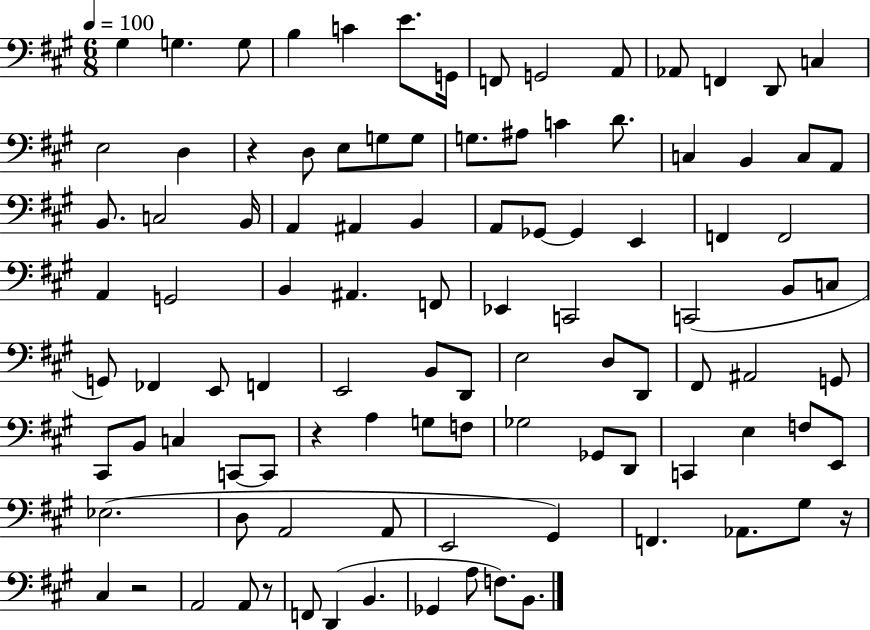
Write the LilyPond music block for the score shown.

{
  \clef bass
  \numericTimeSignature
  \time 6/8
  \key a \major
  \tempo 4 = 100
  gis4 g4. g8 | b4 c'4 e'8. g,16 | f,8 g,2 a,8 | aes,8 f,4 d,8 c4 | \break e2 d4 | r4 d8 e8 g8 g8 | g8. ais8 c'4 d'8. | c4 b,4 c8 a,8 | \break b,8. c2 b,16 | a,4 ais,4 b,4 | a,8 ges,8~ ges,4 e,4 | f,4 f,2 | \break a,4 g,2 | b,4 ais,4. f,8 | ees,4 c,2 | c,2( b,8 c8 | \break g,8) fes,4 e,8 f,4 | e,2 b,8 d,8 | e2 d8 d,8 | fis,8 ais,2 g,8 | \break cis,8 b,8 c4 c,8~ c,8 | r4 a4 g8 f8 | ges2 ges,8 d,8 | c,4 e4 f8 e,8 | \break ees2.( | d8 a,2 a,8 | e,2 gis,4) | f,4. aes,8. gis8 r16 | \break cis4 r2 | a,2 a,8 r8 | f,8 d,4( b,4. | ges,4 a8 f8.) b,8. | \break \bar "|."
}